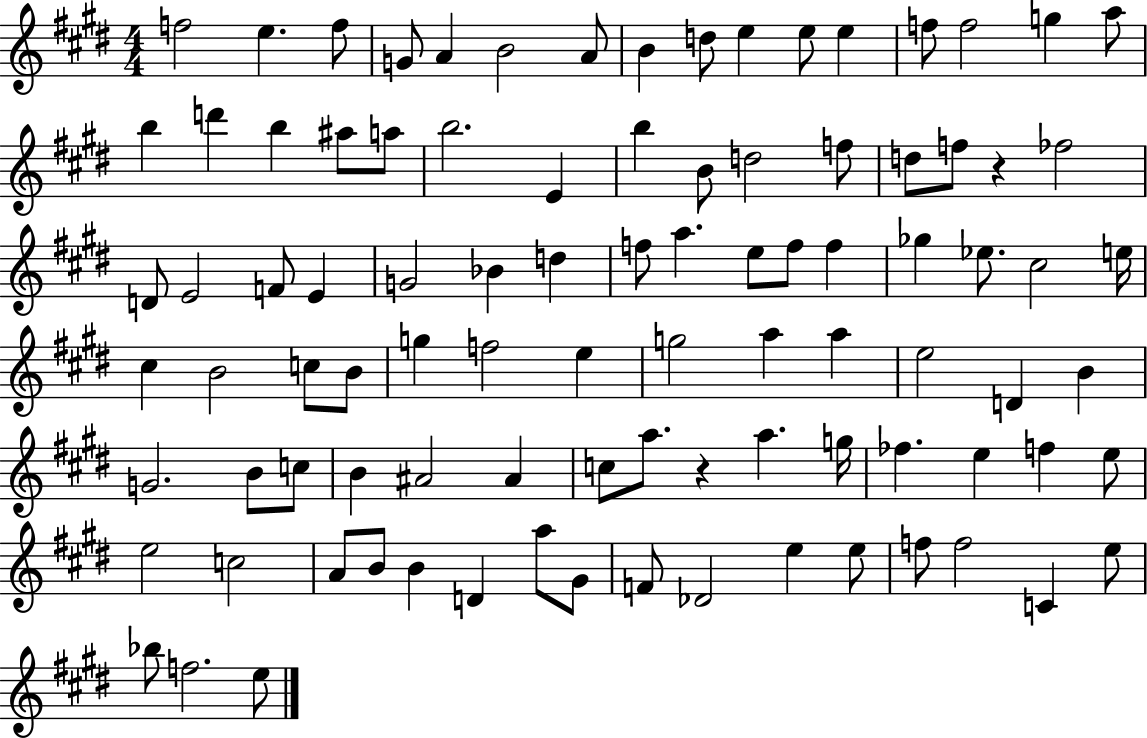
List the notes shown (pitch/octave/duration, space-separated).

F5/h E5/q. F5/e G4/e A4/q B4/h A4/e B4/q D5/e E5/q E5/e E5/q F5/e F5/h G5/q A5/e B5/q D6/q B5/q A#5/e A5/e B5/h. E4/q B5/q B4/e D5/h F5/e D5/e F5/e R/q Fb5/h D4/e E4/h F4/e E4/q G4/h Bb4/q D5/q F5/e A5/q. E5/e F5/e F5/q Gb5/q Eb5/e. C#5/h E5/s C#5/q B4/h C5/e B4/e G5/q F5/h E5/q G5/h A5/q A5/q E5/h D4/q B4/q G4/h. B4/e C5/e B4/q A#4/h A#4/q C5/e A5/e. R/q A5/q. G5/s Fb5/q. E5/q F5/q E5/e E5/h C5/h A4/e B4/e B4/q D4/q A5/e G#4/e F4/e Db4/h E5/q E5/e F5/e F5/h C4/q E5/e Bb5/e F5/h. E5/e